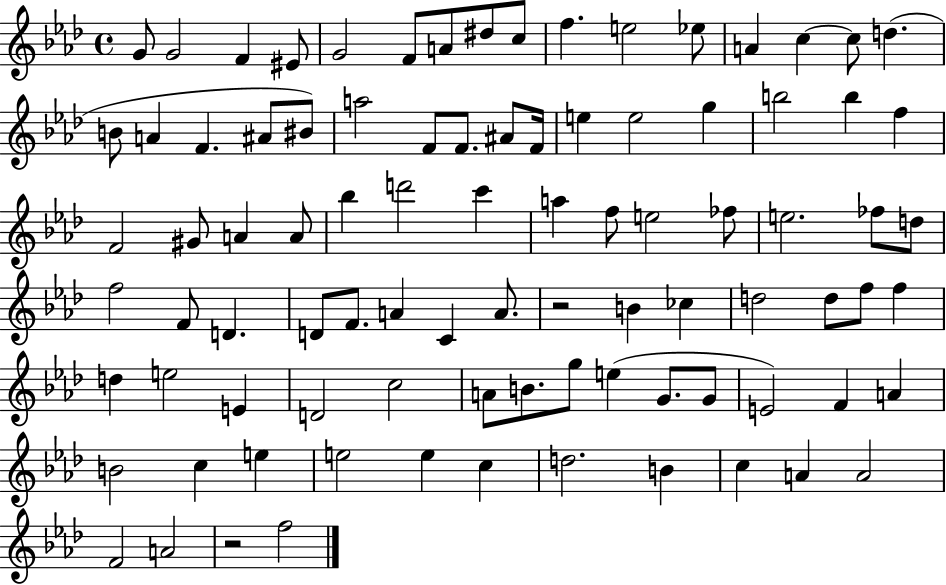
X:1
T:
M:C
L:1/8
K:Ab
G G4 F2 ^E | G4 F =A ^d c | f3 =e4 _e | =A2 c2- c (=d3 |
=B =A2 F3 ^A ^B) | =a4 F F3/2 ^A F/2 | =e2 =e4 g2 | =b4 =b2 f2 |
F4 ^G =A2 =A | b2 =d'4 c'2 | =a2 f =e4 _f | =e6 _f =d |
f4 F =D3 | =D F3/2 =A2 C2 =A3/2 | z4 =B2 _c2 | =d4 =d f f2 |
=d2 =e4 =E2 | =D4 c4 | =A =B3/2 g (=e2 G3/2 G | =E4) F2 =A2 |
=B4 c2 =e2 | =e4 =e2 c2 | =d6 =B2 | c2 =A2 =A4 |
F4 =A4 | z4 f4 |]